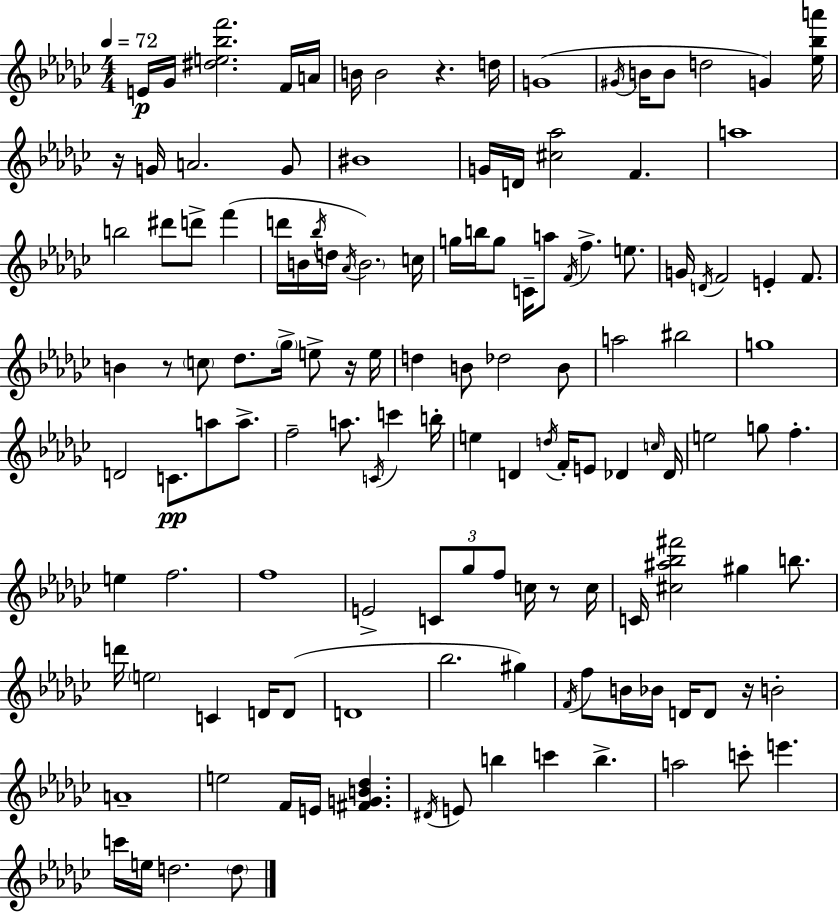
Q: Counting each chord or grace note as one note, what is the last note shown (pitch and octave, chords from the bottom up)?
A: D5